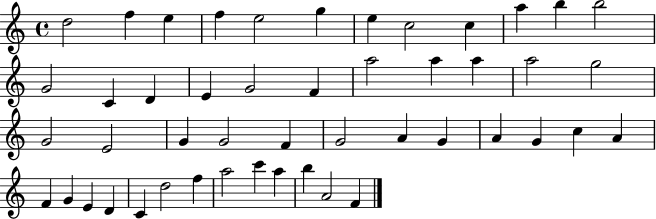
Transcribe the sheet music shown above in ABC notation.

X:1
T:
M:C
L:1/8
K:C
d4 f2 e2 | f2 e4 g2 | e2 c4 c2 | a2 b2 b4 |
G4 C2 D2 | E2 G4 F2 | a4 a2 a2 | a4 g4 |
G4 E4 | G2 G4 F2 | G4 A2 G2 | A2 G2 c2 A2 |
F2 G2 E2 D2 | C2 d4 f2 | a4 c'2 a2 | b2 A4 F2 |]